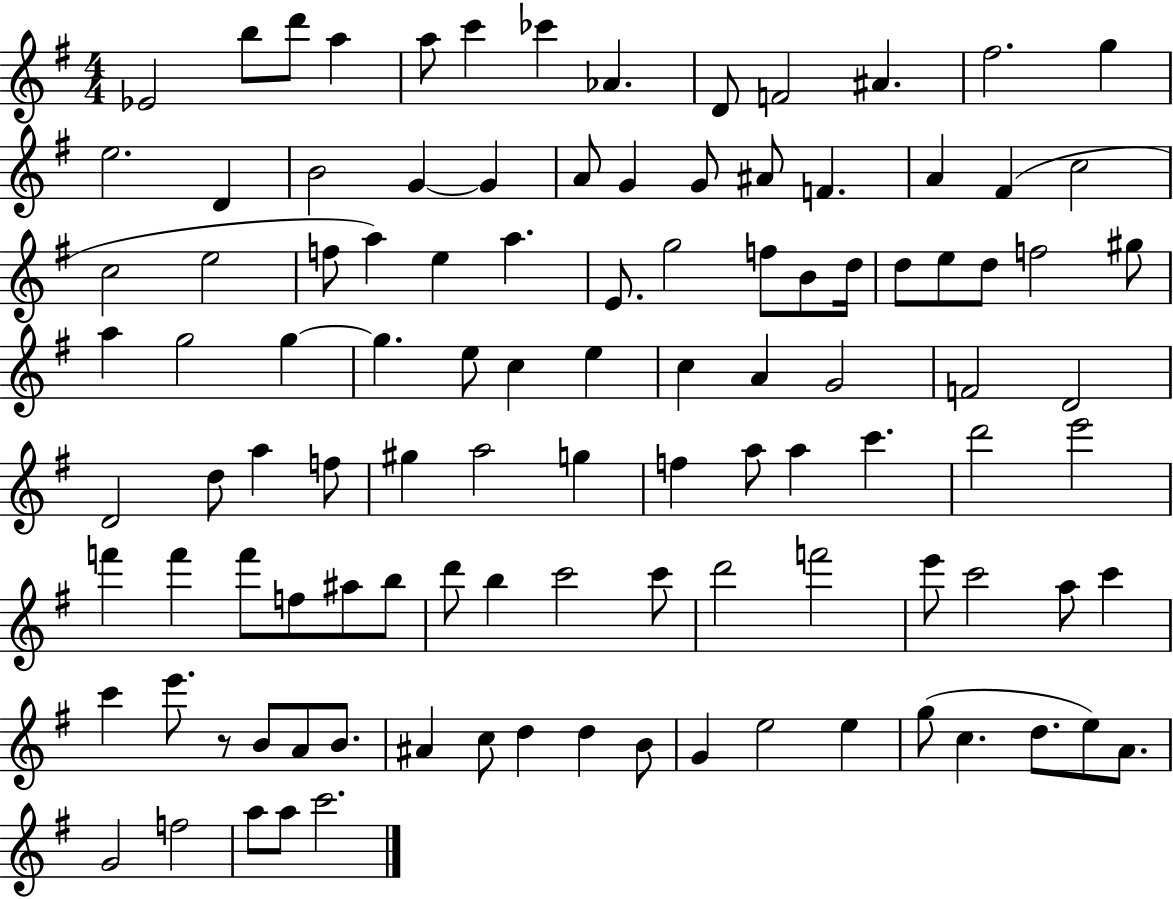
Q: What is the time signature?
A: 4/4